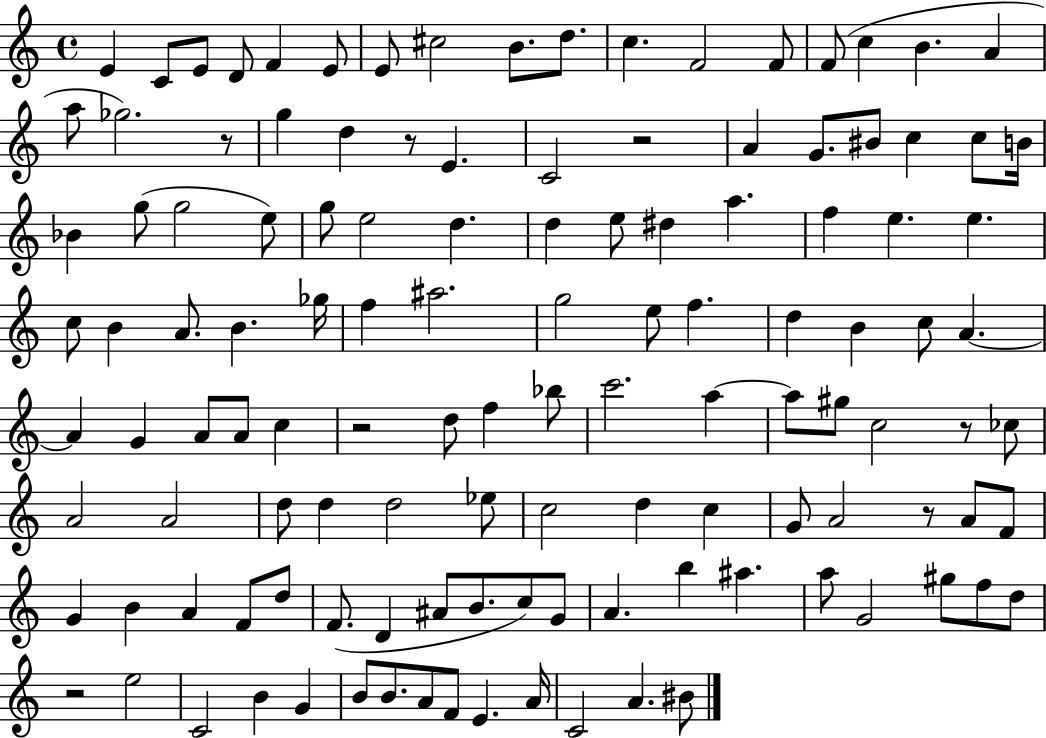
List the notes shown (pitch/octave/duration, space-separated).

E4/q C4/e E4/e D4/e F4/q E4/e E4/e C#5/h B4/e. D5/e. C5/q. F4/h F4/e F4/e C5/q B4/q. A4/q A5/e Gb5/h. R/e G5/q D5/q R/e E4/q. C4/h R/h A4/q G4/e. B#4/e C5/q C5/e B4/s Bb4/q G5/e G5/h E5/e G5/e E5/h D5/q. D5/q E5/e D#5/q A5/q. F5/q E5/q. E5/q. C5/e B4/q A4/e. B4/q. Gb5/s F5/q A#5/h. G5/h E5/e F5/q. D5/q B4/q C5/e A4/q. A4/q G4/q A4/e A4/e C5/q R/h D5/e F5/q Bb5/e C6/h. A5/q A5/e G#5/e C5/h R/e Cb5/e A4/h A4/h D5/e D5/q D5/h Eb5/e C5/h D5/q C5/q G4/e A4/h R/e A4/e F4/e G4/q B4/q A4/q F4/e D5/e F4/e. D4/q A#4/e B4/e. C5/e G4/e A4/q. B5/q A#5/q. A5/e G4/h G#5/e F5/e D5/e R/h E5/h C4/h B4/q G4/q B4/e B4/e. A4/e F4/e E4/q. A4/s C4/h A4/q. B#4/e